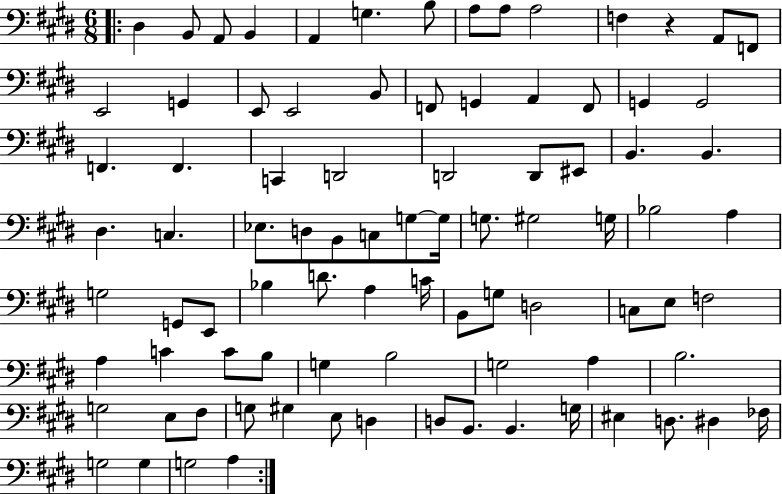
D#3/q B2/e A2/e B2/q A2/q G3/q. B3/e A3/e A3/e A3/h F3/q R/q A2/e F2/e E2/h G2/q E2/e E2/h B2/e F2/e G2/q A2/q F2/e G2/q G2/h F2/q. F2/q. C2/q D2/h D2/h D2/e E#2/e B2/q. B2/q. D#3/q. C3/q. Eb3/e. D3/e B2/e C3/e G3/e G3/s G3/e. G#3/h G3/s Bb3/h A3/q G3/h G2/e E2/e Bb3/q D4/e. A3/q C4/s B2/e G3/e D3/h C3/e E3/e F3/h A3/q C4/q C4/e B3/e G3/q B3/h G3/h A3/q B3/h. G3/h E3/e F#3/e G3/e G#3/q E3/e D3/q D3/e B2/e. B2/q. G3/s E#3/q D3/e. D#3/q Fb3/s G3/h G3/q G3/h A3/q